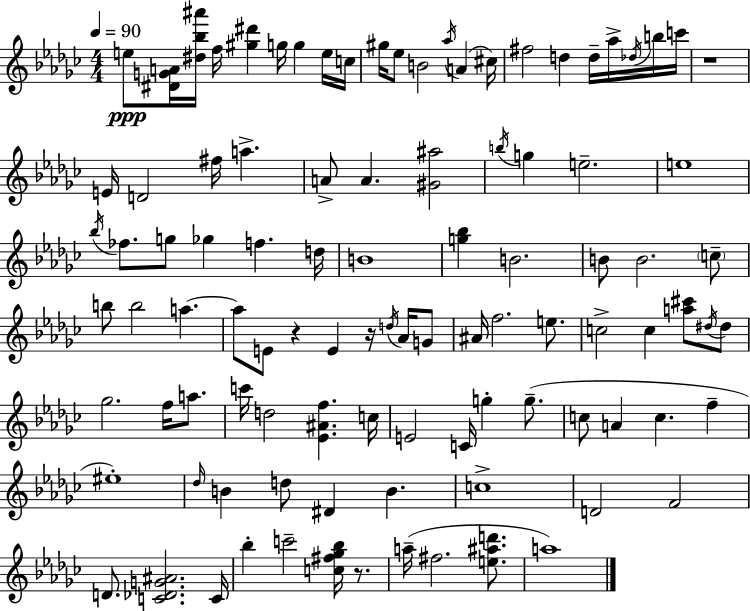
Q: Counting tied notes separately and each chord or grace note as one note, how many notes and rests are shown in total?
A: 100